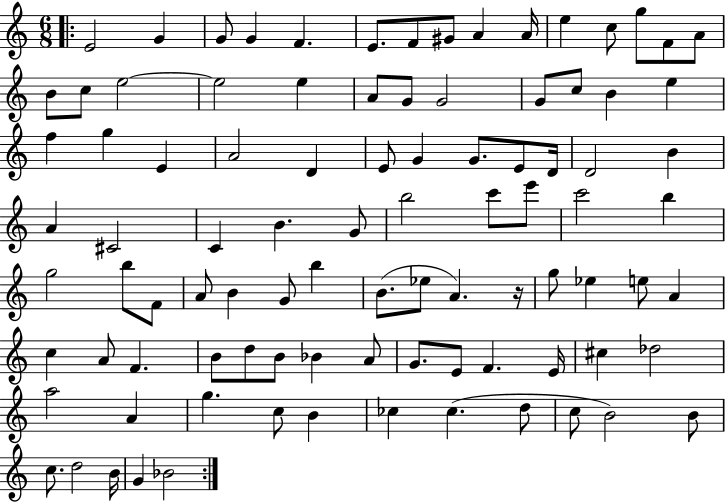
X:1
T:
M:6/8
L:1/8
K:C
|: E4 G2 | G G2 F3 | E3/2 F ^G A2 A/2 | e2 c g F A |
B c e4- | e4 e2 | A G G4 | G c B2 e2 |
f2 g2 E2 | A4 D2 | E G2 G3/2 E D/2 | D4 B2 |
A2 ^C4 | C2 B3 G | b4 c' e' | c'4 b2 |
g4 b F | A B2 G b2 | (B3/2 _e A3) z/2 | g _e2 =e A2 |
c2 A F3 | B d B _B2 A | G3/2 E F3 E/2 | ^c2 _d4 |
a4 A2 | g3 c B2 | _c2 (_c3 d | c B4) B |
c3/2 d4 B/2 | G2 _B4 :|